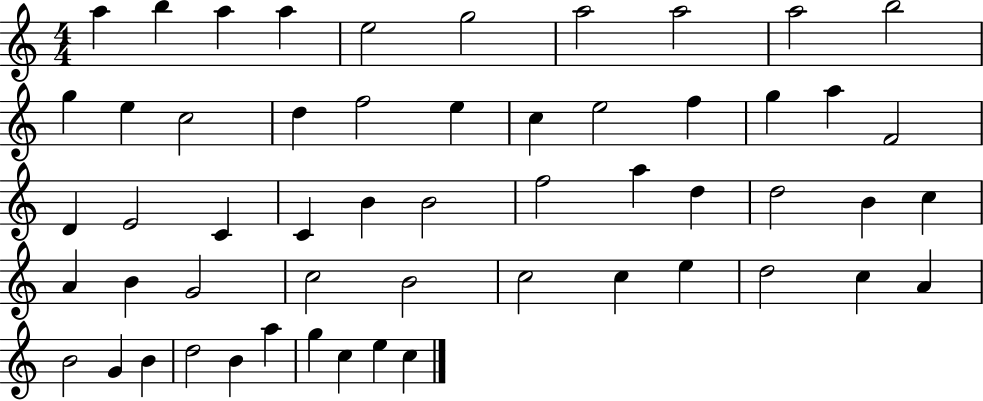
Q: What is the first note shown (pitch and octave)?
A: A5